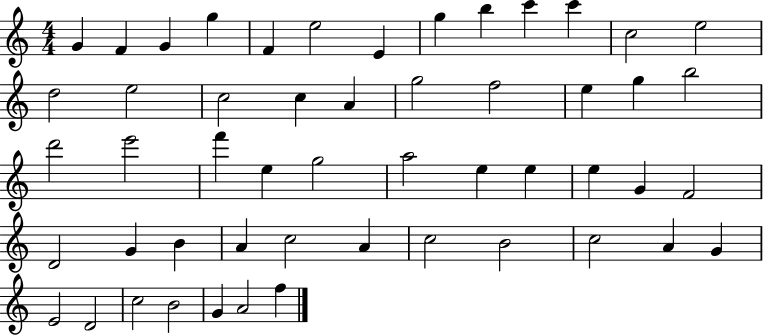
{
  \clef treble
  \numericTimeSignature
  \time 4/4
  \key c \major
  g'4 f'4 g'4 g''4 | f'4 e''2 e'4 | g''4 b''4 c'''4 c'''4 | c''2 e''2 | \break d''2 e''2 | c''2 c''4 a'4 | g''2 f''2 | e''4 g''4 b''2 | \break d'''2 e'''2 | f'''4 e''4 g''2 | a''2 e''4 e''4 | e''4 g'4 f'2 | \break d'2 g'4 b'4 | a'4 c''2 a'4 | c''2 b'2 | c''2 a'4 g'4 | \break e'2 d'2 | c''2 b'2 | g'4 a'2 f''4 | \bar "|."
}